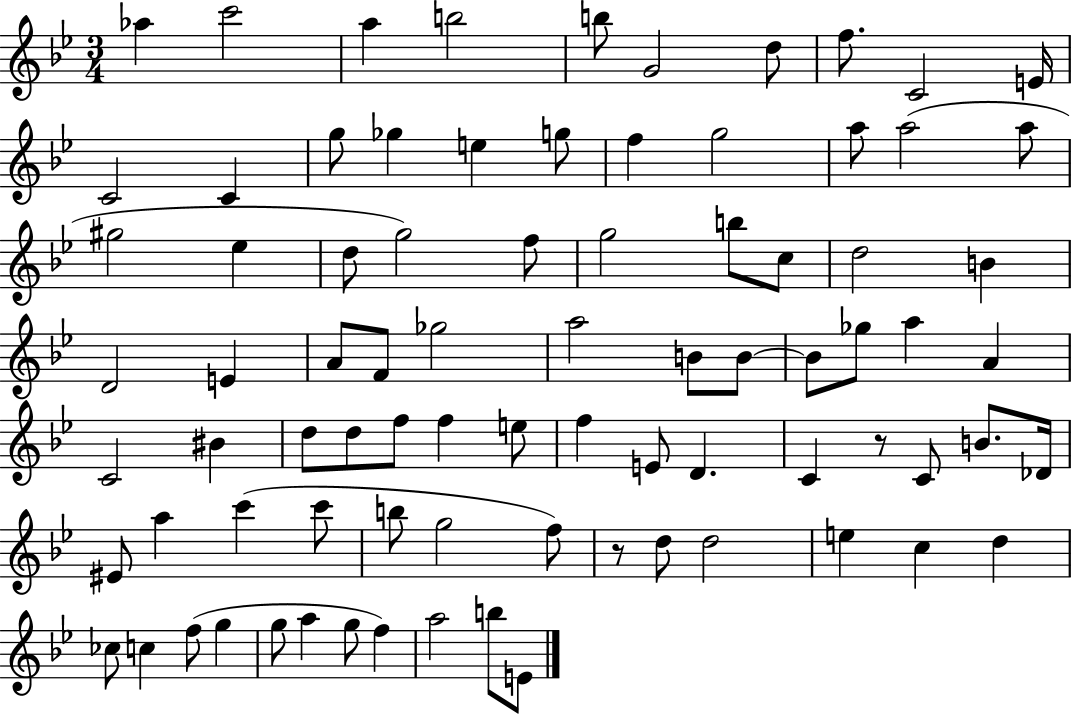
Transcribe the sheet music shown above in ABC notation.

X:1
T:
M:3/4
L:1/8
K:Bb
_a2 c'4 | a2 =b4 | =b G4 d | f3/2 C4 =E/2 |
C4 C2 | g _g2 =e2 =g | f2 g4 | a (a4 a |
^g4 e2 | d g4) f | g4 =b c | d4 =B2 |
D4 =E2 | A F _g4 | a4 =B =B- | =B _g a2 A2 |
C4 ^B2 | d d f f2 =e | f2 =E D3 | C2 z C =B3/2 _D/2 |
^E a2 (c'2 c' | =b g4 f) | z d d4 | =e2 c2 d2 |
_c =c2 (f g2 | g a2 g f2) | a4 =b =E |]